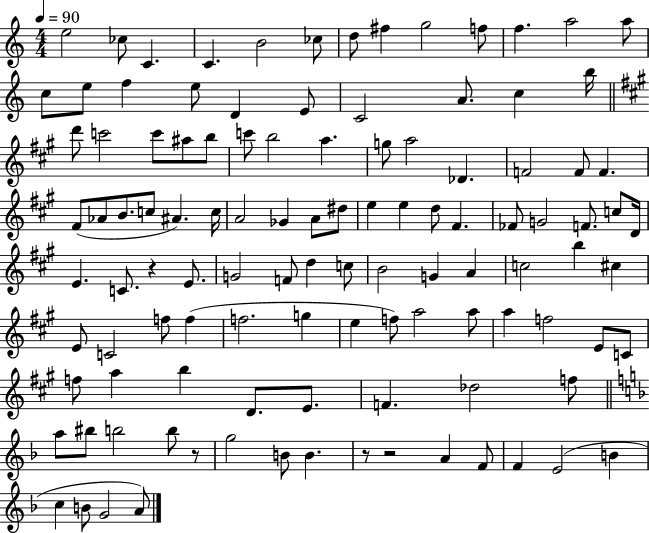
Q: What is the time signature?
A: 4/4